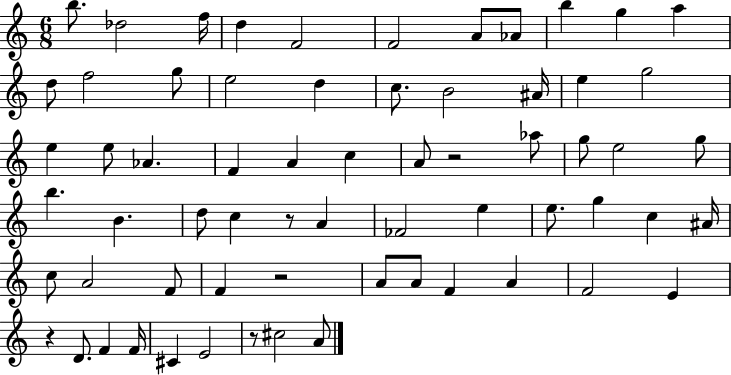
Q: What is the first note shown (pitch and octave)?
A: B5